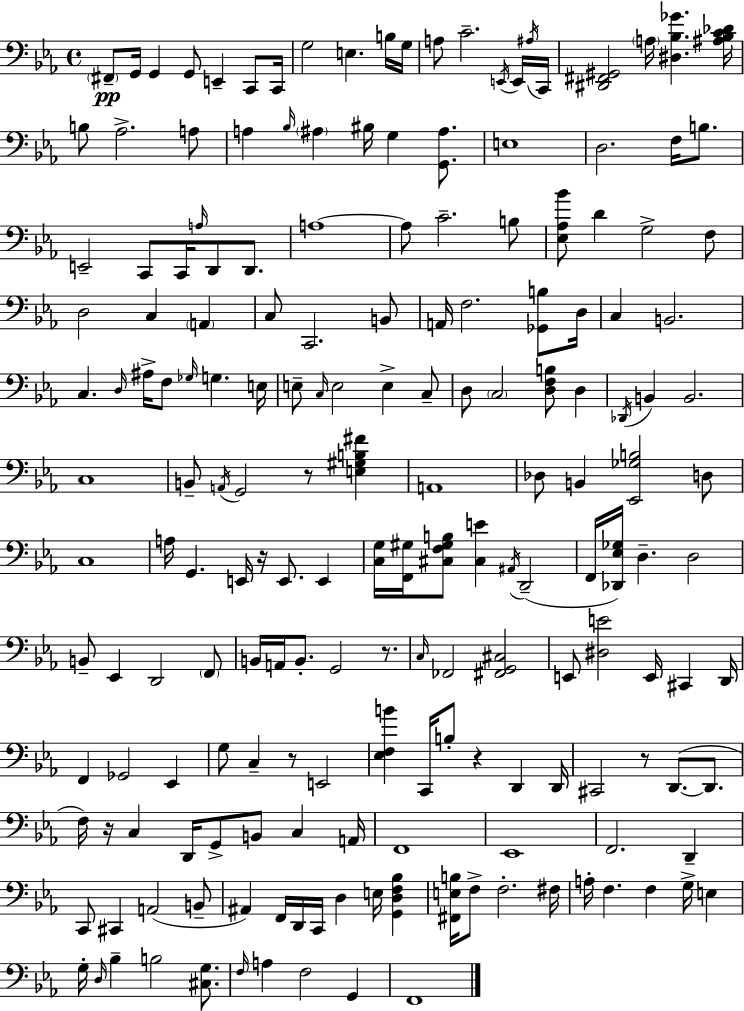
{
  \clef bass
  \time 4/4
  \defaultTimeSignature
  \key ees \major
  \parenthesize fis,8--\pp g,16 g,4 g,8 e,4-- c,8 c,16 | g2 e4. b16 g16 | a8 c'2.-- \acciaccatura { e,16 } e,16 \acciaccatura { ais16 } c,16 | <dis, fis, gis,>2 \parenthesize a16 <dis bes ges'>4. <ais bes c' des'>16 | \break b8 aes2.-> a8 | a4 \grace { bes16 } \parenthesize ais4 bis16 g4 <g, ais>8. | e1 | d2. f16 b8. | \break e,2-- c,8 c,16 \grace { a16 } d,8 d,8. | a1~ | a8 c'2.-- b8 | <ees aes bes'>8 d'4 g2-> f8 | \break d2 c4 \parenthesize a,4 | c8 c,2. b,8 | a,16 f2. <ges, b>8 d16 | c4 b,2. | \break c4. \grace { d16 } ais16-> f8 \grace { ges16 } g4. e16 | e8-- \grace { c16 } e2 e4-> c8-- | d8 \parenthesize c2 <d f b>8 d4 | \acciaccatura { des,16 } b,4 b,2. | \break c1 | b,8-- \acciaccatura { a,16 } g,2 r8 <e gis b fis'>4 | a,1 | des8 b,4 <ees, ges b>2 d8 | \break c1 | a16 g,4. e,16 r16 e,8. e,4 | <c g>16 <f, gis>16 <cis f gis b>8 <cis e'>4 \acciaccatura { ais,16 } d,2--( | f,16 <des, ees ges>16) d4.-- d2 | \break b,8-- ees,4 d,2 \parenthesize f,8 | b,16 a,16 b,8.-. g,2 r8. | \grace { c16 } fes,2 <fis, g, cis>2 | e,8 <dis e'>2 e,16 cis,4 d,16 | \break f,4 ges,2 ees,4 | g8 c4-- r8 e,2 | <ees f b'>4 c,16 b8-. r4 d,4 d,16 | cis,2 r8 d,8.~( d,8. | \break f16) r16 c4 d,16 g,8-> b,8 c4 a,16 | f,1 | ees,1 | f,2. d,4-- | \break c,8 cis,4 a,2( b,8-- | ais,4) f,16 d,16 c,16 d4 e16 <g, d f bes>4 | <fis, e b>16 f8-> f2.-. fis16 | a16-. f4. f4 g16-> e4 | \break g16-. \grace { d16 } bes4-- b2 <cis g>8. | \grace { f16 } a4 f2 g,4 | f,1 | \bar "|."
}